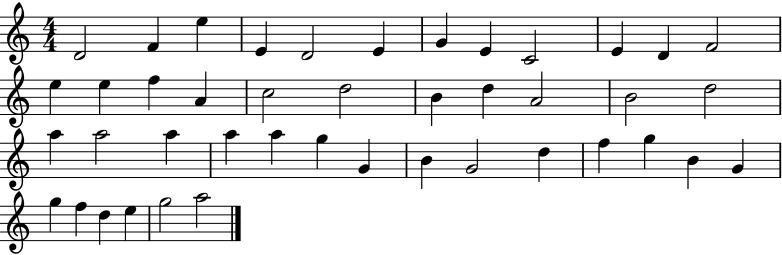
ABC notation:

X:1
T:
M:4/4
L:1/8
K:C
D4 F2 e2 | E2 D4 E2 | G2 E2 C4 | E2 D2 F4 |
e2 e2 f2 A2 | c4 d4 | B2 d2 A4 | B4 d4 |
a2 a4 a2 | a2 a2 g2 G2 | B2 G4 d2 | f2 g2 B2 G2 |
g2 f2 d2 e2 | g4 a4 |]